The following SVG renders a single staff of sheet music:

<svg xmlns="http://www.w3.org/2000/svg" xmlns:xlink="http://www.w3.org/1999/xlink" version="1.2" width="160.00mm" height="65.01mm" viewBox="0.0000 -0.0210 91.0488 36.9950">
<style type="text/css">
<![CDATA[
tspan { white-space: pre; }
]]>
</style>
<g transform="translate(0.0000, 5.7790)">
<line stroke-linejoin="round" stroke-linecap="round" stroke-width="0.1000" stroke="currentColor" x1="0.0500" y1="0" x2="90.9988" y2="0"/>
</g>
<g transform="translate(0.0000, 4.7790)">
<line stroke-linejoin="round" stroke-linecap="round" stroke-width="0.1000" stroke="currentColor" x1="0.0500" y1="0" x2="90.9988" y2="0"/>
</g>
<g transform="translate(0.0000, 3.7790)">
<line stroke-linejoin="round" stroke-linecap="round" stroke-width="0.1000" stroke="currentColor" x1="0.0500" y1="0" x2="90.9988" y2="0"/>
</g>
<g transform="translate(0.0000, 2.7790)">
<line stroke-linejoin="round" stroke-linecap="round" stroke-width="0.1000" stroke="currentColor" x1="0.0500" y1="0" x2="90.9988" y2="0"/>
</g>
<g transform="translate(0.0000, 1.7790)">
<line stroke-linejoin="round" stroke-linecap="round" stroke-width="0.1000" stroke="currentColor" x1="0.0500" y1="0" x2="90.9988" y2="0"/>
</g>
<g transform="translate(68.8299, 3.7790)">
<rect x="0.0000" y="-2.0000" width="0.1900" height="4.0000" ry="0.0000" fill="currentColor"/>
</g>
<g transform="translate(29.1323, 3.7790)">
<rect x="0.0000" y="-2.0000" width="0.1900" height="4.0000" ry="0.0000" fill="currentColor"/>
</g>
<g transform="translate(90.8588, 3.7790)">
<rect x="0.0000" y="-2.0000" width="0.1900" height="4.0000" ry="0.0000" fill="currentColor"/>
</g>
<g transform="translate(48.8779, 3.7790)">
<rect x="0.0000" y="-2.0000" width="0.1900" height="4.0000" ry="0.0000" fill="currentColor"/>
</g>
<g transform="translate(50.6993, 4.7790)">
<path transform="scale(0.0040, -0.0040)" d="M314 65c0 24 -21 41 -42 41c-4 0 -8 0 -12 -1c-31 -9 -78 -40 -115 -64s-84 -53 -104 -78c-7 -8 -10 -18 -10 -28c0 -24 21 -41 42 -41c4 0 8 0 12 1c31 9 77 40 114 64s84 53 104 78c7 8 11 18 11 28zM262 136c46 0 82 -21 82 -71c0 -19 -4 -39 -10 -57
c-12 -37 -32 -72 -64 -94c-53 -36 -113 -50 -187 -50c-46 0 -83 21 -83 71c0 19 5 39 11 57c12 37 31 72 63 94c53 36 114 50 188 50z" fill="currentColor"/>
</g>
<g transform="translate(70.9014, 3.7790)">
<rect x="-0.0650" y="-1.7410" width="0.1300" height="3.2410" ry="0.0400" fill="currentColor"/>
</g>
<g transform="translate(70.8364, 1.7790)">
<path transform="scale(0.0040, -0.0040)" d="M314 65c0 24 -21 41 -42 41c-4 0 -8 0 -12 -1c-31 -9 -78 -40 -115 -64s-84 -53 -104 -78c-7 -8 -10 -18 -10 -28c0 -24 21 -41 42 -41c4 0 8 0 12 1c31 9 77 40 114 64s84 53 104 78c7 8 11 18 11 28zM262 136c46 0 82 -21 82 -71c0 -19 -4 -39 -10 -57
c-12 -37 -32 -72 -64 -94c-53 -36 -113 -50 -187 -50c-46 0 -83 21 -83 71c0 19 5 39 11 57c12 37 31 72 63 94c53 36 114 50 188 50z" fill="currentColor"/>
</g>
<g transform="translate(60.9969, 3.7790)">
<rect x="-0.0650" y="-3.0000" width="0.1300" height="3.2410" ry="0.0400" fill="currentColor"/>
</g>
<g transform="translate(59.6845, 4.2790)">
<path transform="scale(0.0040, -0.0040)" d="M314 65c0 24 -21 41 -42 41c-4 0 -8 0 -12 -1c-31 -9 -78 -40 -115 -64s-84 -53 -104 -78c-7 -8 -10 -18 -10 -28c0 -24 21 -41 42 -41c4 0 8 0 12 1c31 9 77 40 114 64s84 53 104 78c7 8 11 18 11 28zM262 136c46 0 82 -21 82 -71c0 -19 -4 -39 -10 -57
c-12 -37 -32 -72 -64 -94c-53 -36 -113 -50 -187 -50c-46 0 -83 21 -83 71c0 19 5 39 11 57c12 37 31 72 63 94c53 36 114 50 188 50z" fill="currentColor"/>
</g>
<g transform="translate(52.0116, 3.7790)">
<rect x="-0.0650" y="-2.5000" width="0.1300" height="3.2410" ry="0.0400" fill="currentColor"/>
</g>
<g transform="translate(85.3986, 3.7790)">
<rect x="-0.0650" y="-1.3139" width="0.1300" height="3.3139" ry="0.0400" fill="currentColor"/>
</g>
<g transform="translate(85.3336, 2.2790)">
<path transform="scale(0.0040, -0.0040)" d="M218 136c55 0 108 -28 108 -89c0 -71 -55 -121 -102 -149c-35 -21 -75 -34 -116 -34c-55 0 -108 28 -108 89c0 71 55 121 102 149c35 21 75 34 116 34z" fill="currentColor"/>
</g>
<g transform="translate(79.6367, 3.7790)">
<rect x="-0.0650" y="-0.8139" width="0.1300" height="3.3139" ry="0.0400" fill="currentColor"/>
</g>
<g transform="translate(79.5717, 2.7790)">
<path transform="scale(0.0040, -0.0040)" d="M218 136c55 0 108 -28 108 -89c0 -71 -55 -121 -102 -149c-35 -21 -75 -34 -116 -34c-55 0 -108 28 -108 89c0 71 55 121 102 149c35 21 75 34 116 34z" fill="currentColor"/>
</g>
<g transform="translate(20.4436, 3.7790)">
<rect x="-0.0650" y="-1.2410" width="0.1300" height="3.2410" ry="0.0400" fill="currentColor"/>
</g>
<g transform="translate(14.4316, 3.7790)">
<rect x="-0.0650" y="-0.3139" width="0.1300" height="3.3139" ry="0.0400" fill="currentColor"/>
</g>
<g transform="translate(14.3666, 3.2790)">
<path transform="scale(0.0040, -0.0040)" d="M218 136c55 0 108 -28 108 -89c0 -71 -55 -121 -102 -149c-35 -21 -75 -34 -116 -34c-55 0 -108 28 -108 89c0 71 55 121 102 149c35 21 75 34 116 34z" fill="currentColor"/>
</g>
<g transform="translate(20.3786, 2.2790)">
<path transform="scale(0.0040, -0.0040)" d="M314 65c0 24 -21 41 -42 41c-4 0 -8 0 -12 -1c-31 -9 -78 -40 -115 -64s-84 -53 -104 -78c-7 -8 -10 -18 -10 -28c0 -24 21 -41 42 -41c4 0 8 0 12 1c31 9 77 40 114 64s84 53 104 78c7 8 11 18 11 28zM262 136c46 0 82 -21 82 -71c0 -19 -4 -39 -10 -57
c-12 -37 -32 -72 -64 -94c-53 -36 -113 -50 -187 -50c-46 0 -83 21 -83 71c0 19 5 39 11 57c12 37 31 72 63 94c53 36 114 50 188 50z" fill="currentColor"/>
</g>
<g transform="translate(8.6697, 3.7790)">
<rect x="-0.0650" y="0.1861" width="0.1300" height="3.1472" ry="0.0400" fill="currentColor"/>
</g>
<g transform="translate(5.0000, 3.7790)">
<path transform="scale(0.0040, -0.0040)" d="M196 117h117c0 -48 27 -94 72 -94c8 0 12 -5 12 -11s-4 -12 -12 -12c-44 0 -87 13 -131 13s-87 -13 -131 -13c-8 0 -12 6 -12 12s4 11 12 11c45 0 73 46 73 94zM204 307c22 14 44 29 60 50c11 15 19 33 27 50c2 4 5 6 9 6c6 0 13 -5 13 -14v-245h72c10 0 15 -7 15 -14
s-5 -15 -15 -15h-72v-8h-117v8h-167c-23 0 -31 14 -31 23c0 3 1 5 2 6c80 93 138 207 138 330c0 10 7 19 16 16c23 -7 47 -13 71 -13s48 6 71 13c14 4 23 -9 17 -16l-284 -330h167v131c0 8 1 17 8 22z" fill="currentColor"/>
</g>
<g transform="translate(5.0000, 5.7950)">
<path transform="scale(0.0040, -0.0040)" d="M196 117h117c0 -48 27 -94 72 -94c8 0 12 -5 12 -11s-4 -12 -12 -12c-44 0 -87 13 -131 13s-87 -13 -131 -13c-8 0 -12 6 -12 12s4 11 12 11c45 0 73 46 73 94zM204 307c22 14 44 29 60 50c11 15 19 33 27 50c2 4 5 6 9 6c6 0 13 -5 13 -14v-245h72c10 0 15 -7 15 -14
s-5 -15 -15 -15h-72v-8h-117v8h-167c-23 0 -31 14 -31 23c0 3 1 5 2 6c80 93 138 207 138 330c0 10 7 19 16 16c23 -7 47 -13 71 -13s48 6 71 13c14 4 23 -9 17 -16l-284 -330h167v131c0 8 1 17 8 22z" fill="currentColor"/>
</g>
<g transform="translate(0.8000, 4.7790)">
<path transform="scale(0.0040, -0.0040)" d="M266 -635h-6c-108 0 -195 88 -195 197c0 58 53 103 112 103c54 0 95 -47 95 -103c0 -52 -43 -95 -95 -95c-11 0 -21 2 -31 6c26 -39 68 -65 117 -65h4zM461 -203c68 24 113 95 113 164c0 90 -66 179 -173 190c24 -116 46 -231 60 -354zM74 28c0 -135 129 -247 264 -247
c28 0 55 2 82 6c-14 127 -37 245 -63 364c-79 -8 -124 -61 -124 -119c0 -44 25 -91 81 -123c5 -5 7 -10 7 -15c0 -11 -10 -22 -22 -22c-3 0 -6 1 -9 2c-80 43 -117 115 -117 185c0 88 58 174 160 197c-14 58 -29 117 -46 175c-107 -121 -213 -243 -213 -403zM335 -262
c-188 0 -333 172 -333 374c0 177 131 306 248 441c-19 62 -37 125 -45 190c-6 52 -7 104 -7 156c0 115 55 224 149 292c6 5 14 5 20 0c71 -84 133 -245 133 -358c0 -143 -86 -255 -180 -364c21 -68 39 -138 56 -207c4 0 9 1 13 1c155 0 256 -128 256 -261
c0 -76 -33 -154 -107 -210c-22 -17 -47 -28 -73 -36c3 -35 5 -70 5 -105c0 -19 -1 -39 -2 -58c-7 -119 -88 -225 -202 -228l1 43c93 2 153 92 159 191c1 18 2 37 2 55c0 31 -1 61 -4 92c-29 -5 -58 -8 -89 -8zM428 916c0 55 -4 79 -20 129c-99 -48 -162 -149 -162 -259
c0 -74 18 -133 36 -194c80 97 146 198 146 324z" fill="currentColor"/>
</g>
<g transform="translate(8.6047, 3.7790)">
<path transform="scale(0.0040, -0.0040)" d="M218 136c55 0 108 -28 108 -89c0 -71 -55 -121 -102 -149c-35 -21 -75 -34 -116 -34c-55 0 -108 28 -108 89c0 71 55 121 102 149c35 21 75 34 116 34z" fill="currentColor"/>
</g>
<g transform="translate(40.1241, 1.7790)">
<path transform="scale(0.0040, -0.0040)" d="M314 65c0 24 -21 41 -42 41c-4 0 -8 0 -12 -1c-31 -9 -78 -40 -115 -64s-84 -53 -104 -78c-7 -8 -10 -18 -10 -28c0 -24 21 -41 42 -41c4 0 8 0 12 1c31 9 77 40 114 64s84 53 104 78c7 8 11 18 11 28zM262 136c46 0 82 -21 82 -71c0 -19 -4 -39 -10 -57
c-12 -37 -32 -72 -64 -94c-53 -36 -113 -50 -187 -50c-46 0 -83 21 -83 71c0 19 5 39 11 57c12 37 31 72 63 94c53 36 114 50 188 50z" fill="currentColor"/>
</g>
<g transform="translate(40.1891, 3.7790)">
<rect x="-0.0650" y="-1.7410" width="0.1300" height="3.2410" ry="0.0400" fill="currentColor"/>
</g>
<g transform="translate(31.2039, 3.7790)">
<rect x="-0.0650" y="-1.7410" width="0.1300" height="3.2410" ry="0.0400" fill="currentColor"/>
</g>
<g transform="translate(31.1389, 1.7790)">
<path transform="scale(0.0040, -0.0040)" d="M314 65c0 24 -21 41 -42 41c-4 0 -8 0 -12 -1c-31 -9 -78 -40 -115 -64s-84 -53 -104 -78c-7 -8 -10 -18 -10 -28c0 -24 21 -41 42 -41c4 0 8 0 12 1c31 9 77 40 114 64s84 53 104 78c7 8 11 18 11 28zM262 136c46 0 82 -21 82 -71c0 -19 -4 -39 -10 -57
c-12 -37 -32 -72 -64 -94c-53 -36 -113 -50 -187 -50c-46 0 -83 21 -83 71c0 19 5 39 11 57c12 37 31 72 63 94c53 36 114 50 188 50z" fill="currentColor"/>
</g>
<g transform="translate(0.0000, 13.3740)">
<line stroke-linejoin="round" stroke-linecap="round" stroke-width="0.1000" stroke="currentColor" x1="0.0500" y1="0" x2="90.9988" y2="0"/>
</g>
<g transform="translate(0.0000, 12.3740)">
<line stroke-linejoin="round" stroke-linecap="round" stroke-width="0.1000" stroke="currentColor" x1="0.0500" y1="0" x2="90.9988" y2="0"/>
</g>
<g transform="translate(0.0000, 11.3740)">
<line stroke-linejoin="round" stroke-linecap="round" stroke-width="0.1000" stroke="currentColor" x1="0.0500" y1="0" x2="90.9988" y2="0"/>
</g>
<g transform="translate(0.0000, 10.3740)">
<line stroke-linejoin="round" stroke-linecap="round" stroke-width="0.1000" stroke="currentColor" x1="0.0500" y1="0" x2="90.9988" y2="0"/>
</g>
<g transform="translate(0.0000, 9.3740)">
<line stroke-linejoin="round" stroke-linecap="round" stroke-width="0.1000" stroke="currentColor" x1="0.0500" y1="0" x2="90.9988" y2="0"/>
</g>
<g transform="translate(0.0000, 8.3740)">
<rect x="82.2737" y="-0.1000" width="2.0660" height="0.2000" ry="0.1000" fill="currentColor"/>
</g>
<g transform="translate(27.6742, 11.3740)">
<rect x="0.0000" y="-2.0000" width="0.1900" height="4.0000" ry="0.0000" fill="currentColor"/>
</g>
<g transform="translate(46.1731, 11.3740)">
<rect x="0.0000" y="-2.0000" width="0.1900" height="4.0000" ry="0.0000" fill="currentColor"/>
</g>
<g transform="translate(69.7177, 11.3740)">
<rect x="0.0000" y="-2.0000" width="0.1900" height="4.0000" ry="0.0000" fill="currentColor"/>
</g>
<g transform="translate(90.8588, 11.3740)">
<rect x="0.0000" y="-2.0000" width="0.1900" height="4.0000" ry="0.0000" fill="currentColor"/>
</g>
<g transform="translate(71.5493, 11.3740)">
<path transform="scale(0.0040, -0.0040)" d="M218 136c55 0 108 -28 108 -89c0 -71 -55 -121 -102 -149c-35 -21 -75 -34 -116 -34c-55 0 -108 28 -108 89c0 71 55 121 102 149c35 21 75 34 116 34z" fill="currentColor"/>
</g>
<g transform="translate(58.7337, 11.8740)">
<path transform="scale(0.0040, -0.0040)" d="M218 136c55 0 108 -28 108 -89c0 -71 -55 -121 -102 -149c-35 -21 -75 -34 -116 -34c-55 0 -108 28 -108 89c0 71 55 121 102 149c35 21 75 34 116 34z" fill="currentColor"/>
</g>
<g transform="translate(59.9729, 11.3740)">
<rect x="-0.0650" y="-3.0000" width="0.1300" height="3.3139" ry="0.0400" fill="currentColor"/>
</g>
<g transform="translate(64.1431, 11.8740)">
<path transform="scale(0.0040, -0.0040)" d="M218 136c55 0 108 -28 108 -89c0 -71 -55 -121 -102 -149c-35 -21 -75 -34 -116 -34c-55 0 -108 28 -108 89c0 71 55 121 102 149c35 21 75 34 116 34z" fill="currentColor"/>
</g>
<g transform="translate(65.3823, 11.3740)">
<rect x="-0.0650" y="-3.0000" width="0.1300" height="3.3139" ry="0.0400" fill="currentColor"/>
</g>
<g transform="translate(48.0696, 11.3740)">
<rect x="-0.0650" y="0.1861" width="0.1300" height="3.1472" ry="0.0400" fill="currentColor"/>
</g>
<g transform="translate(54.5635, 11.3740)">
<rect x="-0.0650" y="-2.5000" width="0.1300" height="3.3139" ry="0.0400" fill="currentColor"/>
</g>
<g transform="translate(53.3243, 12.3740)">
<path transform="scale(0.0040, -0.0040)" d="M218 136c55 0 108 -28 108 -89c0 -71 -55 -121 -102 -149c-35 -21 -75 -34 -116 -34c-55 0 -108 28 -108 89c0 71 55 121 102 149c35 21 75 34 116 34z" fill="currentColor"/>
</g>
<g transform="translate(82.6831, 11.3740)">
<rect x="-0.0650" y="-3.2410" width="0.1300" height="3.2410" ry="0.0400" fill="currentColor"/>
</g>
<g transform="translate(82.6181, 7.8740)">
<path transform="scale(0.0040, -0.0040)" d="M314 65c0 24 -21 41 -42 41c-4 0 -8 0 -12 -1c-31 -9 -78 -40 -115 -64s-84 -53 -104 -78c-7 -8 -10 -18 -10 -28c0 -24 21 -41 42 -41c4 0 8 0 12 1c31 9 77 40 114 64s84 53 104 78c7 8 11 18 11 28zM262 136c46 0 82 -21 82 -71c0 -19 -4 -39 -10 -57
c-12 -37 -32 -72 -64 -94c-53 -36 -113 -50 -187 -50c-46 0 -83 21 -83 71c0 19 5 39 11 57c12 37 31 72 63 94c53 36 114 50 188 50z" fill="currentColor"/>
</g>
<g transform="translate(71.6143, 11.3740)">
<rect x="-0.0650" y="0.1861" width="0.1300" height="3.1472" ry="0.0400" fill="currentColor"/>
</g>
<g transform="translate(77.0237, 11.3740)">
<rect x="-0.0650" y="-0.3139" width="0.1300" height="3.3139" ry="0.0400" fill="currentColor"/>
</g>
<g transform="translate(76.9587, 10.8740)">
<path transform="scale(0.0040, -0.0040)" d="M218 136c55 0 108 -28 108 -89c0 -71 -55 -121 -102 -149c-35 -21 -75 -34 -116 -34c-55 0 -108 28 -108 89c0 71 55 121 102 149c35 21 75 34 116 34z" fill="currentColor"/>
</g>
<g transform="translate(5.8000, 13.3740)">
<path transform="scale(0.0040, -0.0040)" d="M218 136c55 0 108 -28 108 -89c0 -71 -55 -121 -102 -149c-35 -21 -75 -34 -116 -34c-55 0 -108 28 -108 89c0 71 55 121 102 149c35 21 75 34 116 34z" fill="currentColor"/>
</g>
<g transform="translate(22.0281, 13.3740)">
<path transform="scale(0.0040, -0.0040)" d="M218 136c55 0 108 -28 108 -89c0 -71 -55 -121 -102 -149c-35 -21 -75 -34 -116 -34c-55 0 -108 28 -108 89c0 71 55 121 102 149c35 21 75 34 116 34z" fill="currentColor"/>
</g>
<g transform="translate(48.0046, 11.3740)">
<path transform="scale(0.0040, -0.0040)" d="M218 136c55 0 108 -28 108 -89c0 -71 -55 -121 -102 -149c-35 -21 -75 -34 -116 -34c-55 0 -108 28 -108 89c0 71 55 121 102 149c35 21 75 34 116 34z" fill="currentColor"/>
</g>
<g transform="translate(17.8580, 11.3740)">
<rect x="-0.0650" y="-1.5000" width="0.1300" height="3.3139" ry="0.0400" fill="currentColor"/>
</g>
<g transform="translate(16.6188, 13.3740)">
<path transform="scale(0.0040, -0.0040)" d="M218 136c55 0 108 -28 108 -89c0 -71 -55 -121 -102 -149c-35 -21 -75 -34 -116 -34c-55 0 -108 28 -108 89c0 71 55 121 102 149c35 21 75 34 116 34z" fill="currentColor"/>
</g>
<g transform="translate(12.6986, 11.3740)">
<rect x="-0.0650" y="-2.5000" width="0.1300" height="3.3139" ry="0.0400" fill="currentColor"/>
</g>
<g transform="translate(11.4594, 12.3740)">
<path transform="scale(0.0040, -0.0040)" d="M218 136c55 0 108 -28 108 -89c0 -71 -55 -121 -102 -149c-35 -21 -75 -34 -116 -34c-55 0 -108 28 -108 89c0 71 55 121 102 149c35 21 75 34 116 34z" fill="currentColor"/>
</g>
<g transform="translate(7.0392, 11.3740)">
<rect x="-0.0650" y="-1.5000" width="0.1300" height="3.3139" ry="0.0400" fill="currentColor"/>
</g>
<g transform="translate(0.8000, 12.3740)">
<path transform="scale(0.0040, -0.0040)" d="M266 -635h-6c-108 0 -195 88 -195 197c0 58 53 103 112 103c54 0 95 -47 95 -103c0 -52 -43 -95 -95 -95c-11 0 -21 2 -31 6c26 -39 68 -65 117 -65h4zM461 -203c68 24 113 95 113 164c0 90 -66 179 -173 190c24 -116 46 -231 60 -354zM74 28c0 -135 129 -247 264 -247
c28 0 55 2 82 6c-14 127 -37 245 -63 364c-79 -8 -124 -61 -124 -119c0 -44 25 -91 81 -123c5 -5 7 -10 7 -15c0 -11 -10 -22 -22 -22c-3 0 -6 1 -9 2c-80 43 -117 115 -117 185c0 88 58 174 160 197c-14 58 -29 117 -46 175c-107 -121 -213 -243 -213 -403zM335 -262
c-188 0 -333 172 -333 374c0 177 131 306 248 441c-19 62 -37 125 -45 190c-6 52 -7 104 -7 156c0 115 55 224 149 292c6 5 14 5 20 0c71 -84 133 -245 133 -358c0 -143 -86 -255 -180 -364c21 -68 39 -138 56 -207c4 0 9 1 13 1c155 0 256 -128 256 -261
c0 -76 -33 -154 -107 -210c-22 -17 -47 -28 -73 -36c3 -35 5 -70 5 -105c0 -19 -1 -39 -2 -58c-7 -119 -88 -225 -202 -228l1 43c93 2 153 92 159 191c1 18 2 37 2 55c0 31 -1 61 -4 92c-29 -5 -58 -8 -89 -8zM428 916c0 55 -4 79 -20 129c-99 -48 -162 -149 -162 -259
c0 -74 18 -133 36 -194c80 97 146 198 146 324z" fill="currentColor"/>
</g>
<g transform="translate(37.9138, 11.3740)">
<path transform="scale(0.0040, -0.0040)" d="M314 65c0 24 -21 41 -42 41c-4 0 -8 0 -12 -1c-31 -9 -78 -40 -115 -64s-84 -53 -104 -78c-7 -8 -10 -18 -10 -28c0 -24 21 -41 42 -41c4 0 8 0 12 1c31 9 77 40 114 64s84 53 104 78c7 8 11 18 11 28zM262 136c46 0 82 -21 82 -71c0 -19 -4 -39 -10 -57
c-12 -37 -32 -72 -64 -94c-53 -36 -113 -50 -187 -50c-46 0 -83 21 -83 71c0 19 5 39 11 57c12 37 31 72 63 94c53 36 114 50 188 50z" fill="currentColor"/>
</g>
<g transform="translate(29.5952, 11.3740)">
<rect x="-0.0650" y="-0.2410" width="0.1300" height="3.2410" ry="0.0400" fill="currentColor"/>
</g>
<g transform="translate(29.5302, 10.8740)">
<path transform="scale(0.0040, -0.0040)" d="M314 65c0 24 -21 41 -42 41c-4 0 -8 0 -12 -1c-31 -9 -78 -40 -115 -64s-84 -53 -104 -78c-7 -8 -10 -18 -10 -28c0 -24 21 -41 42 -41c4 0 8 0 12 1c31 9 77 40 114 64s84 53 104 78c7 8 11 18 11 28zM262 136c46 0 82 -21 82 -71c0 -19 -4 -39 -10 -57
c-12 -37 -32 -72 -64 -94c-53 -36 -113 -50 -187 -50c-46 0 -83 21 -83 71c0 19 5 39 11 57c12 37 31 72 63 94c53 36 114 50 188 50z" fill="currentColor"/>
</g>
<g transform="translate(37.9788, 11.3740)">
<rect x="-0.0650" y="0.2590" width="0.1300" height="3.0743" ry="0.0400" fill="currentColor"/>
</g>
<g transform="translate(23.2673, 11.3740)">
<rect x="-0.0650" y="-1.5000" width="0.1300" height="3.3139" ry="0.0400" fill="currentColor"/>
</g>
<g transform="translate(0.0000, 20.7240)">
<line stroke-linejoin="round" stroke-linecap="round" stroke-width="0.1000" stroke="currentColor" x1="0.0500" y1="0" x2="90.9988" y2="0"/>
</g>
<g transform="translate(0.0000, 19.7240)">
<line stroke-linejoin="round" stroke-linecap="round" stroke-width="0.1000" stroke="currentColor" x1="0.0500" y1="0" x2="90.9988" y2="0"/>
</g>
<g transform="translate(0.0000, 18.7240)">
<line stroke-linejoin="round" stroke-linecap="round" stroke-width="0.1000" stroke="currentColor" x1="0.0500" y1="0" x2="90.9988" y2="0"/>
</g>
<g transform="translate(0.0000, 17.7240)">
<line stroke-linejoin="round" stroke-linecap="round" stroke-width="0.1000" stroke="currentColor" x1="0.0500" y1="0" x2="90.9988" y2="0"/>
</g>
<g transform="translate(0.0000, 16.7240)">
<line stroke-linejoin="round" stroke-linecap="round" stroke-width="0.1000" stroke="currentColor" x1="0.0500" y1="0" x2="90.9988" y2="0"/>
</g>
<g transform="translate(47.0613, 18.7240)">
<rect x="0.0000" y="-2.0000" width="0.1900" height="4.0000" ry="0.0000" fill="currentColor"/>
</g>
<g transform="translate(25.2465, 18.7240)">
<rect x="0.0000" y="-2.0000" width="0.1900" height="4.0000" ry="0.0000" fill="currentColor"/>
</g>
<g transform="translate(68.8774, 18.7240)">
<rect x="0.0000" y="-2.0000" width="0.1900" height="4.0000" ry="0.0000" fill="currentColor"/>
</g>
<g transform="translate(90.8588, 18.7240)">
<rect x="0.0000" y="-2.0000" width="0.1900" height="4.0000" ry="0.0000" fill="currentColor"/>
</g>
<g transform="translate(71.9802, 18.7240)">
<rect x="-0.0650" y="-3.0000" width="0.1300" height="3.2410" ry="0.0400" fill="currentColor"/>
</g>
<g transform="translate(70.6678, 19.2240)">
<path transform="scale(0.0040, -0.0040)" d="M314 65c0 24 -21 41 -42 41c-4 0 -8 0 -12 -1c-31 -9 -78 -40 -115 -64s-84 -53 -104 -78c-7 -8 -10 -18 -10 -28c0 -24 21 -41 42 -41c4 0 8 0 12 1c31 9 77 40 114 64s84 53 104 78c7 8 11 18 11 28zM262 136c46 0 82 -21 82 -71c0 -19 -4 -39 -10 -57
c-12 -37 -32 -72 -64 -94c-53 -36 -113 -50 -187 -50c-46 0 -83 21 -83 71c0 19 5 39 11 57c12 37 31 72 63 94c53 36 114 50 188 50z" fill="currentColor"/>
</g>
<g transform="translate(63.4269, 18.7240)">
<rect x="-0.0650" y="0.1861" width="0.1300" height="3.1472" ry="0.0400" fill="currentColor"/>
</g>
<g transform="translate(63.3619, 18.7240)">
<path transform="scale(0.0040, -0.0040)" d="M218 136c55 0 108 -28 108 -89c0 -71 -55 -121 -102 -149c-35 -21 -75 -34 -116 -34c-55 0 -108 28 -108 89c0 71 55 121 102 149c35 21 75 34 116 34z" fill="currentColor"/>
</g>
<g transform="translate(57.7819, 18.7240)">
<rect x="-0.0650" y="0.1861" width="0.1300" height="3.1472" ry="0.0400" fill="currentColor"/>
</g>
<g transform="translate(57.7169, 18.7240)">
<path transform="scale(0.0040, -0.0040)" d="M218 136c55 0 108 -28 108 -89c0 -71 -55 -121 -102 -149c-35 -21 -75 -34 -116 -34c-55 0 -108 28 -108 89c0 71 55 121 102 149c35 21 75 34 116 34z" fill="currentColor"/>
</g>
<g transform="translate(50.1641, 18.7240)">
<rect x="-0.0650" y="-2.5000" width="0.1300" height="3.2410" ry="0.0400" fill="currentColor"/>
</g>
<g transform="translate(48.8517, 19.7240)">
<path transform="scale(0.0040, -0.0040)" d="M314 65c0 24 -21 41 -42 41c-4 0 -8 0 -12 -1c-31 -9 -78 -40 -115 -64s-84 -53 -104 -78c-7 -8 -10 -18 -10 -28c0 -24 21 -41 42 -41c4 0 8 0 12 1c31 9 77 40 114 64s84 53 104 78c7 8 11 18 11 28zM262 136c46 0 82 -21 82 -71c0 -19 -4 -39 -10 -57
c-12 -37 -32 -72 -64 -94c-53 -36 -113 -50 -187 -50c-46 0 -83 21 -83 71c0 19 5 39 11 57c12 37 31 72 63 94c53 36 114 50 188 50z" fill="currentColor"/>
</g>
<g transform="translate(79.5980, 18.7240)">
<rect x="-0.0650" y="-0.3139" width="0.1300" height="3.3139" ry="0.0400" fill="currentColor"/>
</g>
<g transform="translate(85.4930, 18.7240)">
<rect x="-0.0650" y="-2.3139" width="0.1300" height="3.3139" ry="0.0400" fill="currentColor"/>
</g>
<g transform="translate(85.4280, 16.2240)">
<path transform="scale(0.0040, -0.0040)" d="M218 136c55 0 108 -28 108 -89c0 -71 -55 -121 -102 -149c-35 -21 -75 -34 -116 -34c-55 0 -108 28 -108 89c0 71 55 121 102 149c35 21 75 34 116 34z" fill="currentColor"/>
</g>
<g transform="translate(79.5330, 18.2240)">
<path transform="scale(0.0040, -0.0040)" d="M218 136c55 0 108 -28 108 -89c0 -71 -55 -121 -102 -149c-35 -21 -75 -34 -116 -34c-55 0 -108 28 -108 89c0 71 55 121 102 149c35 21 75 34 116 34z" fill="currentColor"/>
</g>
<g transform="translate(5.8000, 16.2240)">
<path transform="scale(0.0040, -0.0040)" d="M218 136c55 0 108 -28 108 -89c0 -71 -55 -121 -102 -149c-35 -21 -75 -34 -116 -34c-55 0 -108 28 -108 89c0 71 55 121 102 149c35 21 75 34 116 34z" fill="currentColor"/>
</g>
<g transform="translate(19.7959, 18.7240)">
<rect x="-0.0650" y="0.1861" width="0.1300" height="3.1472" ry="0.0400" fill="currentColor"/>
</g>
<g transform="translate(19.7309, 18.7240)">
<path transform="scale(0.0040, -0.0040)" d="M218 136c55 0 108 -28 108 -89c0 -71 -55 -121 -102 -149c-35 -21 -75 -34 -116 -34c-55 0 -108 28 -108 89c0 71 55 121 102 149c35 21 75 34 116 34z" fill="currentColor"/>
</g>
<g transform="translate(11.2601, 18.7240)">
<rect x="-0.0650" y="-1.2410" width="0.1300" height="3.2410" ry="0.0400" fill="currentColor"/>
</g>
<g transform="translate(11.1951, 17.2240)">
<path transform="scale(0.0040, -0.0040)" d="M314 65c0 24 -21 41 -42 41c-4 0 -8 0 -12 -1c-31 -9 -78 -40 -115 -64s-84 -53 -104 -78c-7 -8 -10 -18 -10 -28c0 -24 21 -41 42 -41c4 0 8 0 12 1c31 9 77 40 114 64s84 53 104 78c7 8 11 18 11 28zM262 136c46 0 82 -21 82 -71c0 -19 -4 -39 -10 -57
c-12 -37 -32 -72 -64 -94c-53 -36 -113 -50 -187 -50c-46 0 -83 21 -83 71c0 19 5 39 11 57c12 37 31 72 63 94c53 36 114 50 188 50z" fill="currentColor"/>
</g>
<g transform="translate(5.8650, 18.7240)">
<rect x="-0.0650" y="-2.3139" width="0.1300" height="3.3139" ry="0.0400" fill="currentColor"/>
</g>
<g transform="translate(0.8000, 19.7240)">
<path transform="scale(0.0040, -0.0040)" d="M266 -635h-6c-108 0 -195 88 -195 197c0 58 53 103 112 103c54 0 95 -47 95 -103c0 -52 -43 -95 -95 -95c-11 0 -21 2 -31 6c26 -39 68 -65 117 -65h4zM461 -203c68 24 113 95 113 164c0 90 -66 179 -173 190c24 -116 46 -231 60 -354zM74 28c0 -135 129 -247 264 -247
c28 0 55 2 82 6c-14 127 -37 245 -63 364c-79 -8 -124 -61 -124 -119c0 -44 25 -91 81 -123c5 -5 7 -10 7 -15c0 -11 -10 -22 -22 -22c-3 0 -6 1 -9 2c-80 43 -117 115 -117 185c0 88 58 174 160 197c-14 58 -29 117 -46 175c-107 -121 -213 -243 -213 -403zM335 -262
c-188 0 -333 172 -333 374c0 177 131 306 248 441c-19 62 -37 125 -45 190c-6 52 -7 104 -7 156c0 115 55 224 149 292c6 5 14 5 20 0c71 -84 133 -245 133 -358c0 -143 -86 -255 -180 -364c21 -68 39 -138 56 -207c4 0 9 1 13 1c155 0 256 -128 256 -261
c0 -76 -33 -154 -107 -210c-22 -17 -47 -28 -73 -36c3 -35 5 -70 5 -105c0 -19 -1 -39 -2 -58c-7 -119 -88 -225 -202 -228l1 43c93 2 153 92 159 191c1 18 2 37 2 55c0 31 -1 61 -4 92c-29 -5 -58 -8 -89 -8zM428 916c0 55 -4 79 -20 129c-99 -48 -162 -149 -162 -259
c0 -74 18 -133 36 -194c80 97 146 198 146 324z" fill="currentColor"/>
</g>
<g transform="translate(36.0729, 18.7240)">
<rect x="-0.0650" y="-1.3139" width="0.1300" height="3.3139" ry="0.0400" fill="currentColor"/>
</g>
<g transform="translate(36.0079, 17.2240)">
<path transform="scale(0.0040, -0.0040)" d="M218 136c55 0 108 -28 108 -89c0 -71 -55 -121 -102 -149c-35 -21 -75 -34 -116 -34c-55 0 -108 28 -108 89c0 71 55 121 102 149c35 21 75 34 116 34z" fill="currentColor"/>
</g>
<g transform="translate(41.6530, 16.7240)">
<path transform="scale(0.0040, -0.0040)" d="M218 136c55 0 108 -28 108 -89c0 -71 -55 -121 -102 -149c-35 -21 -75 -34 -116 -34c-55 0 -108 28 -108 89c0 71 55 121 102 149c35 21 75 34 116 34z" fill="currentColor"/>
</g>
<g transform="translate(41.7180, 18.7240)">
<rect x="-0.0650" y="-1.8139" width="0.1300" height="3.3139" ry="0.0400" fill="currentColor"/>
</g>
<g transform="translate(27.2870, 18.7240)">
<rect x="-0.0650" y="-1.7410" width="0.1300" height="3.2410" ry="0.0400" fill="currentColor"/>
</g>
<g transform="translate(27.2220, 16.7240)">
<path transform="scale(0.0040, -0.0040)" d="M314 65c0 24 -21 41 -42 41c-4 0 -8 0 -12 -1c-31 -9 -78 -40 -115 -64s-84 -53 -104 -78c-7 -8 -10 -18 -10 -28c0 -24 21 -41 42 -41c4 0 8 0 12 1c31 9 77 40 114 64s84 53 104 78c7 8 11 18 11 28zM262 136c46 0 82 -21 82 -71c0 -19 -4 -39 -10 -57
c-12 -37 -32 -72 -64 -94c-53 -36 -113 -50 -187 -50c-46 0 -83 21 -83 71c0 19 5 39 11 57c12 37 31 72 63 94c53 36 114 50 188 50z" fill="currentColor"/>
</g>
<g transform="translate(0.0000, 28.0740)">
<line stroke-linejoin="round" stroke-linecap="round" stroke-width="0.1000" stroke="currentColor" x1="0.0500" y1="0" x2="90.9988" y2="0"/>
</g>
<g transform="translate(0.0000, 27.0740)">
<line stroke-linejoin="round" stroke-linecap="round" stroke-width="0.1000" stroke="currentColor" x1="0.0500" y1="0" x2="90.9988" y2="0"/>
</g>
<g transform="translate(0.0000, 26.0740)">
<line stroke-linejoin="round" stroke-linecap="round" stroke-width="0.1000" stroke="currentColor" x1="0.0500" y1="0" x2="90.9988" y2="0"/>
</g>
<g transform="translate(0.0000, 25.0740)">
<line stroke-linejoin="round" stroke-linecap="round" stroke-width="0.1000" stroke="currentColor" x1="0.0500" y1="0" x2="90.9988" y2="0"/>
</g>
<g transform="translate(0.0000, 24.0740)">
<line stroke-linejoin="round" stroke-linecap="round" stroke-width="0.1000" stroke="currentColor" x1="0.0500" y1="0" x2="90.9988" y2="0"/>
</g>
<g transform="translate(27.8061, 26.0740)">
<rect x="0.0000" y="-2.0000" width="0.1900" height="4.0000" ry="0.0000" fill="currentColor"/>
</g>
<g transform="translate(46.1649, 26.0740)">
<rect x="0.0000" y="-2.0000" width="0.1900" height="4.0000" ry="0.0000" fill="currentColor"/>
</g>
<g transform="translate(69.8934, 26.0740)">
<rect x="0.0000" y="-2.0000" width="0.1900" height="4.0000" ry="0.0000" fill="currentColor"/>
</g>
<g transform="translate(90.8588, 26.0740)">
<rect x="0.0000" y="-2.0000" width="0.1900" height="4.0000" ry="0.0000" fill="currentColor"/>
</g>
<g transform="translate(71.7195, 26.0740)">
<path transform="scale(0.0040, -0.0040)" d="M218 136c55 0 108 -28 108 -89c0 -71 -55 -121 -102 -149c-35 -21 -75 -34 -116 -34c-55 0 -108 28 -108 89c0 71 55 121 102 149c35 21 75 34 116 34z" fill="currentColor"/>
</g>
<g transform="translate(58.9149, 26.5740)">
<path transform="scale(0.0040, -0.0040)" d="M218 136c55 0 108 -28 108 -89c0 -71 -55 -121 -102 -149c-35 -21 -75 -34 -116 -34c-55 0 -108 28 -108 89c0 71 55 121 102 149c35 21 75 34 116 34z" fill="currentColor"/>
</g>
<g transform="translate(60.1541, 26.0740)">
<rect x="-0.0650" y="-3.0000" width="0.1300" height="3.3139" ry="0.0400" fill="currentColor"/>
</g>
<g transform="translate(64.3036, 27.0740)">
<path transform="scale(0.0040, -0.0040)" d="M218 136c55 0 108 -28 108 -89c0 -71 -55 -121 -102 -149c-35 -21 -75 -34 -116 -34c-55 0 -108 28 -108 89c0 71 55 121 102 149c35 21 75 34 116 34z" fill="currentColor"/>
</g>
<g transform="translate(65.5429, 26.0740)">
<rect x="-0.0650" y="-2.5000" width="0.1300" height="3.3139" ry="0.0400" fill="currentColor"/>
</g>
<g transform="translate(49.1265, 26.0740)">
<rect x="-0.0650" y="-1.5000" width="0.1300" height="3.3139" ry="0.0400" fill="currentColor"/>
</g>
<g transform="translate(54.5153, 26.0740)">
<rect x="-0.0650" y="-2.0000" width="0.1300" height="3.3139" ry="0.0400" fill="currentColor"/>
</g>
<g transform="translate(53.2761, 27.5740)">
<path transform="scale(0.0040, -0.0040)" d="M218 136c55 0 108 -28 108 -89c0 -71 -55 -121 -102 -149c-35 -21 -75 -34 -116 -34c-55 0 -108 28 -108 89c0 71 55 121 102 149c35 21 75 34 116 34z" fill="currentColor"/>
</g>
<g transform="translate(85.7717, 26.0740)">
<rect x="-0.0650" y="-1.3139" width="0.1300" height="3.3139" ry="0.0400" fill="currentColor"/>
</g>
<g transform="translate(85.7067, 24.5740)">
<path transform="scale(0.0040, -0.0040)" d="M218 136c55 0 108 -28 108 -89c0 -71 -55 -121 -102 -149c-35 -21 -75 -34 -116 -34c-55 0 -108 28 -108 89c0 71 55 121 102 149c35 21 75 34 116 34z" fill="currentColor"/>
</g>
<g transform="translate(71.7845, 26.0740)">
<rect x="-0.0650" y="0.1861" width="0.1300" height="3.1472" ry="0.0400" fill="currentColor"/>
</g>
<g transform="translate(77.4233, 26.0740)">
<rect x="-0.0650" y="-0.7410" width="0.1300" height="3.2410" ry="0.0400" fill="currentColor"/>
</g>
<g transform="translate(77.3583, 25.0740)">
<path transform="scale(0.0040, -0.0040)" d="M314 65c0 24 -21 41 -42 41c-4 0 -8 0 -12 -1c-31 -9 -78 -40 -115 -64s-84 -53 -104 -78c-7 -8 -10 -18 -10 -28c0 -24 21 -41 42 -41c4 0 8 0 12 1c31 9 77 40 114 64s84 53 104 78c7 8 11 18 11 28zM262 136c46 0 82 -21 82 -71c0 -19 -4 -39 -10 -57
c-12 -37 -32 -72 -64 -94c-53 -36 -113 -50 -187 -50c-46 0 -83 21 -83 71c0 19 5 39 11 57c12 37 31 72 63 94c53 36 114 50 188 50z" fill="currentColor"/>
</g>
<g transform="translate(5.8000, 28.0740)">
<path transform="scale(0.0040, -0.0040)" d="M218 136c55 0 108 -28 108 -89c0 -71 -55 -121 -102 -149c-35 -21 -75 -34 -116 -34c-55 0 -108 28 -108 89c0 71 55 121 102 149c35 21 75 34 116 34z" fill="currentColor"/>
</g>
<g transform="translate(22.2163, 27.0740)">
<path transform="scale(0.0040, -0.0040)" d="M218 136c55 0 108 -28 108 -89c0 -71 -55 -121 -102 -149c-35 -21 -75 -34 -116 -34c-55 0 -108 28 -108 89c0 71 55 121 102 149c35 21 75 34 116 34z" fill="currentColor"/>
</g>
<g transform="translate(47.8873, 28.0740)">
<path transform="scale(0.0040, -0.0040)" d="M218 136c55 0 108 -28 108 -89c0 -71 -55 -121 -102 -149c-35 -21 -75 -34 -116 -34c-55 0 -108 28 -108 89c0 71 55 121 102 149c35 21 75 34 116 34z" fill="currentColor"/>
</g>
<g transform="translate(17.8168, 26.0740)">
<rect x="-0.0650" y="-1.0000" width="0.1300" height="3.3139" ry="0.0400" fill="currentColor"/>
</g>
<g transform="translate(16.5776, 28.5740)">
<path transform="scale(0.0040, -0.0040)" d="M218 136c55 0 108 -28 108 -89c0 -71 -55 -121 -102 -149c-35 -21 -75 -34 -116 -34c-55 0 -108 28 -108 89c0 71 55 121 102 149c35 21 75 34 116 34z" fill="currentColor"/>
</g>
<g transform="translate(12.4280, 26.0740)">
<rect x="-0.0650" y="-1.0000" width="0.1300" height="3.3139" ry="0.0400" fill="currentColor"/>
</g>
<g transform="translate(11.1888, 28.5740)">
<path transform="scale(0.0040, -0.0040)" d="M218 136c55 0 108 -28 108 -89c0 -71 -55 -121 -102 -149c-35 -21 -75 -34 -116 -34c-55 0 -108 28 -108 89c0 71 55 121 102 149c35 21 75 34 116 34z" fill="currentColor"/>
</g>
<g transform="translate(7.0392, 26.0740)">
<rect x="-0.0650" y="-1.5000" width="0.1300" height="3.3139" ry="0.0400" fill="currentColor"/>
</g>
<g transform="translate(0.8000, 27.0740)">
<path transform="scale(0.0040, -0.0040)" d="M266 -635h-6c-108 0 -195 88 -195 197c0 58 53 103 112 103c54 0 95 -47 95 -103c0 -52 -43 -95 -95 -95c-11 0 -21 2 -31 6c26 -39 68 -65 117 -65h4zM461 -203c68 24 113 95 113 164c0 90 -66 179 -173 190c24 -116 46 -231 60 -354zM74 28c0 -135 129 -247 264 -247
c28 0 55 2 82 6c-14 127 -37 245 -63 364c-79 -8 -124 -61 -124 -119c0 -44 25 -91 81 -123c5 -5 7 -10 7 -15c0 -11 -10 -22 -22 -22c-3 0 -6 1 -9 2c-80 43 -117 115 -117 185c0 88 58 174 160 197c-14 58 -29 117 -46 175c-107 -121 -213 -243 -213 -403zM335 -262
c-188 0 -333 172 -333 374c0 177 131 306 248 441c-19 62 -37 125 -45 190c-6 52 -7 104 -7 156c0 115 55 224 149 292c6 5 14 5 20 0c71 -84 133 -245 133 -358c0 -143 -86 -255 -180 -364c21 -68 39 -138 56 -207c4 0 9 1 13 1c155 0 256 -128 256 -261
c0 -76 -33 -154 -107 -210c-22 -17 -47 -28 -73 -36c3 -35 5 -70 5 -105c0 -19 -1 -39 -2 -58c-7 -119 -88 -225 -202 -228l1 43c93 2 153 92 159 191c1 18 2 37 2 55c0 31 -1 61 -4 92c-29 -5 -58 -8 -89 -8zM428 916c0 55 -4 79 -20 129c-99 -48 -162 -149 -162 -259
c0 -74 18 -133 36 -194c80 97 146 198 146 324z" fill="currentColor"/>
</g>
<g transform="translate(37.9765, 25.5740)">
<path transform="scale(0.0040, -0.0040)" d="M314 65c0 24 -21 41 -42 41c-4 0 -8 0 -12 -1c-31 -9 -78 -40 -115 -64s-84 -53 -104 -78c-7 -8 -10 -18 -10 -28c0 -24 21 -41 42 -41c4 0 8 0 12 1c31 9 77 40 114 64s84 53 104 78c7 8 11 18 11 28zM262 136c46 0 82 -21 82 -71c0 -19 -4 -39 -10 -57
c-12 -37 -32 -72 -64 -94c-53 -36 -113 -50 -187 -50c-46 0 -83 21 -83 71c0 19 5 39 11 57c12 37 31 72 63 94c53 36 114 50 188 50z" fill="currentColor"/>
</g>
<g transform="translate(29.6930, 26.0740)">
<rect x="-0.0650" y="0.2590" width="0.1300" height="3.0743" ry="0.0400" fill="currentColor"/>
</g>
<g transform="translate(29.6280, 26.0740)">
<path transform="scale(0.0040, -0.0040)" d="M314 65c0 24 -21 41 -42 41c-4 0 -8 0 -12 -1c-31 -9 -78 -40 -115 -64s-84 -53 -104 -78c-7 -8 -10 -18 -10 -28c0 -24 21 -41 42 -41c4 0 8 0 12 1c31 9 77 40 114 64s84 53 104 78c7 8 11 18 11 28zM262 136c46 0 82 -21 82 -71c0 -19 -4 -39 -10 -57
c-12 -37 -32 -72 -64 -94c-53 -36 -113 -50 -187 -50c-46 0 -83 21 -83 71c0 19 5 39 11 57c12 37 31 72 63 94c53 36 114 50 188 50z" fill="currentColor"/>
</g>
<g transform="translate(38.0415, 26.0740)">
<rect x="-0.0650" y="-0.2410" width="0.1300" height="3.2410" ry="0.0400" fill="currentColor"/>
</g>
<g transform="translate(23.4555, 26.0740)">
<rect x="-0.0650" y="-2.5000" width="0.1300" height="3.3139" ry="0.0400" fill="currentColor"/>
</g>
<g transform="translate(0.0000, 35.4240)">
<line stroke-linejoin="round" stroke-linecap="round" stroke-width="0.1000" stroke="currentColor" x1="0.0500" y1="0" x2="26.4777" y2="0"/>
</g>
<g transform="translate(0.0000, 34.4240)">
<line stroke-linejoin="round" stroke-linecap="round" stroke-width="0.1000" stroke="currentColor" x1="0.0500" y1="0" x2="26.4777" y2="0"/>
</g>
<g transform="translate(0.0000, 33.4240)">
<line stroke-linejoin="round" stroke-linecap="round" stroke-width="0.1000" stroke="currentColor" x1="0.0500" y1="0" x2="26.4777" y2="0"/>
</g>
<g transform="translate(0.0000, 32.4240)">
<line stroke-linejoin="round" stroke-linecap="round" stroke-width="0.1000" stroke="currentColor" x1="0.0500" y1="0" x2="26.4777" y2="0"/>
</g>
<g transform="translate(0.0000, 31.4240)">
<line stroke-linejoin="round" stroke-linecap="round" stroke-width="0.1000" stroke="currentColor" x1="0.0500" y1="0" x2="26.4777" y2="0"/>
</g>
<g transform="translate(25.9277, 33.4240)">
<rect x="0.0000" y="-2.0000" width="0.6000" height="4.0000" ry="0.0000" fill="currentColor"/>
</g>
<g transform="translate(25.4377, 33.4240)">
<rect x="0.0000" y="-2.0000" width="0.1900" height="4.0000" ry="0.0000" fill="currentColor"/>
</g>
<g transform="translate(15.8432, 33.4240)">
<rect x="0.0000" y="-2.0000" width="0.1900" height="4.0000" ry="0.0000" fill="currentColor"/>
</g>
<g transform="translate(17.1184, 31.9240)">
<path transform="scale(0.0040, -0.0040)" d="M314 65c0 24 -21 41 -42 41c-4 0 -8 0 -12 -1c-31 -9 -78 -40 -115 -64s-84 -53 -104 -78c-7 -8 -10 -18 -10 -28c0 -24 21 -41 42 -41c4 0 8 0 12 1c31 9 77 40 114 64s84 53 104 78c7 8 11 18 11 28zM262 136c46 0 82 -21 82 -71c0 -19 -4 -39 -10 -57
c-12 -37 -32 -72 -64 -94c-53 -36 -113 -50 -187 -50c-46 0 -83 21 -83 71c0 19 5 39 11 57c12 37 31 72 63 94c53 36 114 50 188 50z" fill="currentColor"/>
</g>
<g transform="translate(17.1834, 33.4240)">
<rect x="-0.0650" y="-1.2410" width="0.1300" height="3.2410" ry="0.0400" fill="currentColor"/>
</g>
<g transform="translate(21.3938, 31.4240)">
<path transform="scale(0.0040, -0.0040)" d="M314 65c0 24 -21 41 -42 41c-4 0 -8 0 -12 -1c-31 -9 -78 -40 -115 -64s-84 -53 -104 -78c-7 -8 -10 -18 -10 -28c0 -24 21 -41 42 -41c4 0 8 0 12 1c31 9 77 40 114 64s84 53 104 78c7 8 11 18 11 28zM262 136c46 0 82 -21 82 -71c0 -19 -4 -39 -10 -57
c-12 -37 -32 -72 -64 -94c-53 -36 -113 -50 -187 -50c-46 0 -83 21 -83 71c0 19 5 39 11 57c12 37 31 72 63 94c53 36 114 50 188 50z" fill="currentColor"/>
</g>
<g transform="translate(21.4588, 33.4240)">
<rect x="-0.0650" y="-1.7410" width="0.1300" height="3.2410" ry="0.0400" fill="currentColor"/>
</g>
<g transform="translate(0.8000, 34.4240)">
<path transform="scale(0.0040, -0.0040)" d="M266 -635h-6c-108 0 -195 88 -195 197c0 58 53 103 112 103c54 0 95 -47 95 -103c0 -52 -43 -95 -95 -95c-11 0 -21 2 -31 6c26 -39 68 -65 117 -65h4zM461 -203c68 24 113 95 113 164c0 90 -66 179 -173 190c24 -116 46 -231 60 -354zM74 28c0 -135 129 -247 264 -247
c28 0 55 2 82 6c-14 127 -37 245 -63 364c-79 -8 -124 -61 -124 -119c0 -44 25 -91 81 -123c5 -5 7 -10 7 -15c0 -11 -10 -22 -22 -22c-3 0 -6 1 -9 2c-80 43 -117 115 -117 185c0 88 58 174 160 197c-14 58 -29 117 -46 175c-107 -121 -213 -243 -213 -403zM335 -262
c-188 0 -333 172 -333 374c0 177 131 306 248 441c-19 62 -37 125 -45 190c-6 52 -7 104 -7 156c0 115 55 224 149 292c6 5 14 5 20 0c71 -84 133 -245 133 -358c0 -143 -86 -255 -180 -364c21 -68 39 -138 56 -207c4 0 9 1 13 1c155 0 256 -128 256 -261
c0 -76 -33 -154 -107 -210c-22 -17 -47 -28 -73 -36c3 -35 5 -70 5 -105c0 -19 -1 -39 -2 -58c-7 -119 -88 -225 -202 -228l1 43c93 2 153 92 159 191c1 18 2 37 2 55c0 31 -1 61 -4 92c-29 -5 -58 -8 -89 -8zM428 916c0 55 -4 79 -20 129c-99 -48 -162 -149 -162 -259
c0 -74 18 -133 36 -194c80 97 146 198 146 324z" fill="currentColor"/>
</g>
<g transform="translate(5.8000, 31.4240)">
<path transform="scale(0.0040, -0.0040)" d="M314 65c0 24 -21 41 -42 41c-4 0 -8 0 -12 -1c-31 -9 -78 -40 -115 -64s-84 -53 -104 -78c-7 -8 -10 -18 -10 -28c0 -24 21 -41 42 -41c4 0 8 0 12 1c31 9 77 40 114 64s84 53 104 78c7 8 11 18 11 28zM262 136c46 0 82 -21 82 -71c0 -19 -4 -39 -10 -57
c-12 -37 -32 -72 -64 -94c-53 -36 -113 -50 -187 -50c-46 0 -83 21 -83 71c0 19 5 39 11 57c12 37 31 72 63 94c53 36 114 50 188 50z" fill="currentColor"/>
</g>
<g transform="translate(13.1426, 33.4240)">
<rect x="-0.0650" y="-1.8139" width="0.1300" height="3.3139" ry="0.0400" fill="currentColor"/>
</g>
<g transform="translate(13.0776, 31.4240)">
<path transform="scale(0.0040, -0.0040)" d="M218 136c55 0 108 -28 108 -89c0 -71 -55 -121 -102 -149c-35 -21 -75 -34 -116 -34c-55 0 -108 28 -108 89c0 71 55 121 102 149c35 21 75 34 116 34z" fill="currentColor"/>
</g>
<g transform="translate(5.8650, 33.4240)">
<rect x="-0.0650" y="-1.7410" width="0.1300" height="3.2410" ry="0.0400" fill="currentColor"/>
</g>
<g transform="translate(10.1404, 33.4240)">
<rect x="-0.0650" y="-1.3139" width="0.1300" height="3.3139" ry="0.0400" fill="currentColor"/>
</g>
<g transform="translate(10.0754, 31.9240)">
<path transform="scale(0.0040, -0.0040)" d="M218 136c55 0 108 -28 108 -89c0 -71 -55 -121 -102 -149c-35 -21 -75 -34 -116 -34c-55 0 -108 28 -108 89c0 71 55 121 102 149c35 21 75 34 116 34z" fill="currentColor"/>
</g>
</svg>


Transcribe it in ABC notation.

X:1
T:
M:4/4
L:1/8
K:C
B2 c2 e4 | f4 f4 | G4 A4 | f4 d2 e2 |
E2 G2 E2 E2 | c4 B4 | B2 G2 A2 A2 | B2 c2 b4 |
g2 e4 B2 | f4 e2 f2 | G4 B2 B2 | A4 c2 g2 |
E2 D2 D2 G2 | B4 c4 | E2 F2 A2 G2 | B2 d4 e2 |
f4 e2 f2 | e4 f4 |]